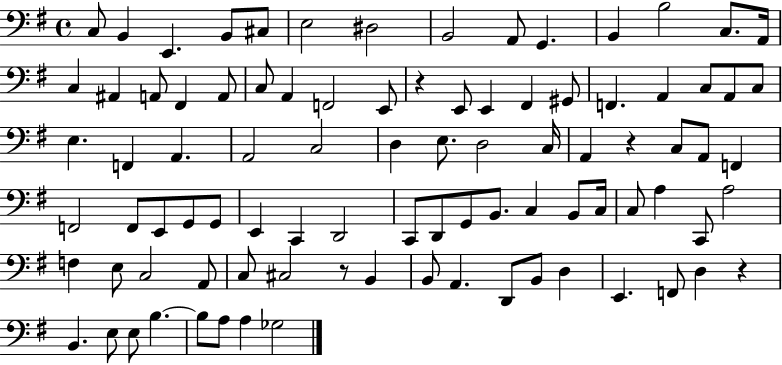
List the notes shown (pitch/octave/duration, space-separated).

C3/e B2/q E2/q. B2/e C#3/e E3/h D#3/h B2/h A2/e G2/q. B2/q B3/h C3/e. A2/s C3/q A#2/q A2/e F#2/q A2/e C3/e A2/q F2/h E2/e R/q E2/e E2/q F#2/q G#2/e F2/q. A2/q C3/e A2/e C3/e E3/q. F2/q A2/q. A2/h C3/h D3/q E3/e. D3/h C3/s A2/q R/q C3/e A2/e F2/q F2/h F2/e E2/e G2/e G2/e E2/q C2/q D2/h C2/e D2/e G2/e B2/e. C3/q B2/e C3/s C3/e A3/q C2/e A3/h F3/q E3/e C3/h A2/e C3/e C#3/h R/e B2/q B2/e A2/q. D2/e B2/e D3/q E2/q. F2/e D3/q R/q B2/q. E3/e E3/e B3/q. B3/e A3/e A3/q Gb3/h